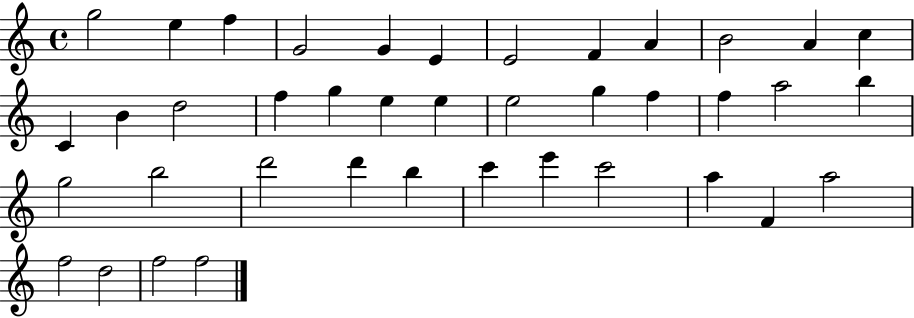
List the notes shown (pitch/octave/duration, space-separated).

G5/h E5/q F5/q G4/h G4/q E4/q E4/h F4/q A4/q B4/h A4/q C5/q C4/q B4/q D5/h F5/q G5/q E5/q E5/q E5/h G5/q F5/q F5/q A5/h B5/q G5/h B5/h D6/h D6/q B5/q C6/q E6/q C6/h A5/q F4/q A5/h F5/h D5/h F5/h F5/h